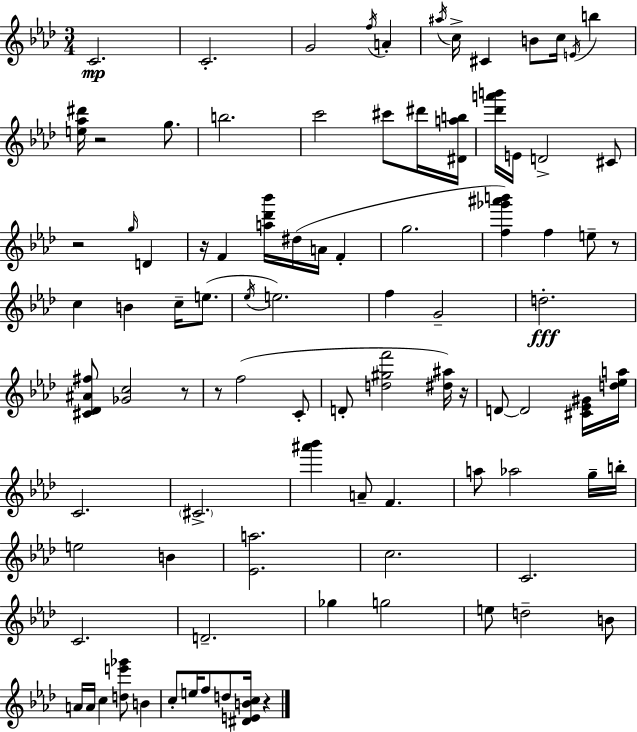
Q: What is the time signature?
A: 3/4